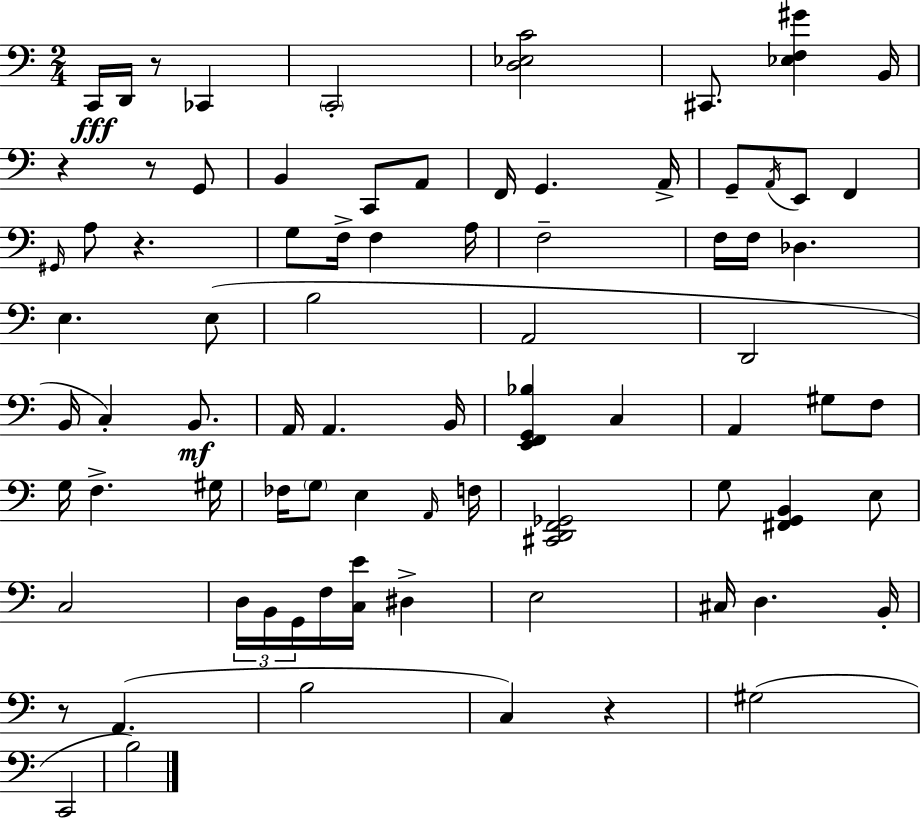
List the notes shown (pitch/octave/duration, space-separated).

C2/s D2/s R/e Cb2/q C2/h [D3,Eb3,C4]/h C#2/e. [Eb3,F3,G#4]/q B2/s R/q R/e G2/e B2/q C2/e A2/e F2/s G2/q. A2/s G2/e {A2/s} E2/e F2/q {G#2/s} A3/e R/q. G3/e F3/s F3/q A3/s F3/h F3/s F3/s Db3/q. E3/q. E3/e B3/h A2/h D2/h B2/s C3/q B2/e. A2/s A2/q. B2/s [E2,F2,G2,Bb3]/q C3/q A2/q G#3/e F3/e G3/s F3/q. G#3/s Fb3/s G3/e E3/q {A2/s} F3/s [C#2,D2,F2,Gb2]/h G3/e [F#2,G2,B2]/q E3/e C3/h 3(D3/s B2/s G2/s) F3/s [C3,E4]/s D#3/q E3/h C#3/s D3/q. B2/s R/e A2/q. B3/h C3/q R/q G#3/h C2/h B3/h